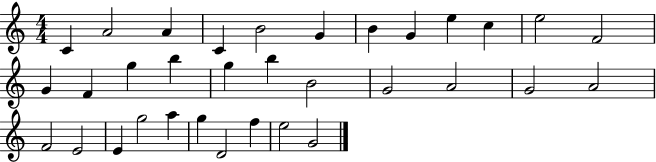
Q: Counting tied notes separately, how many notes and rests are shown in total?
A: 33